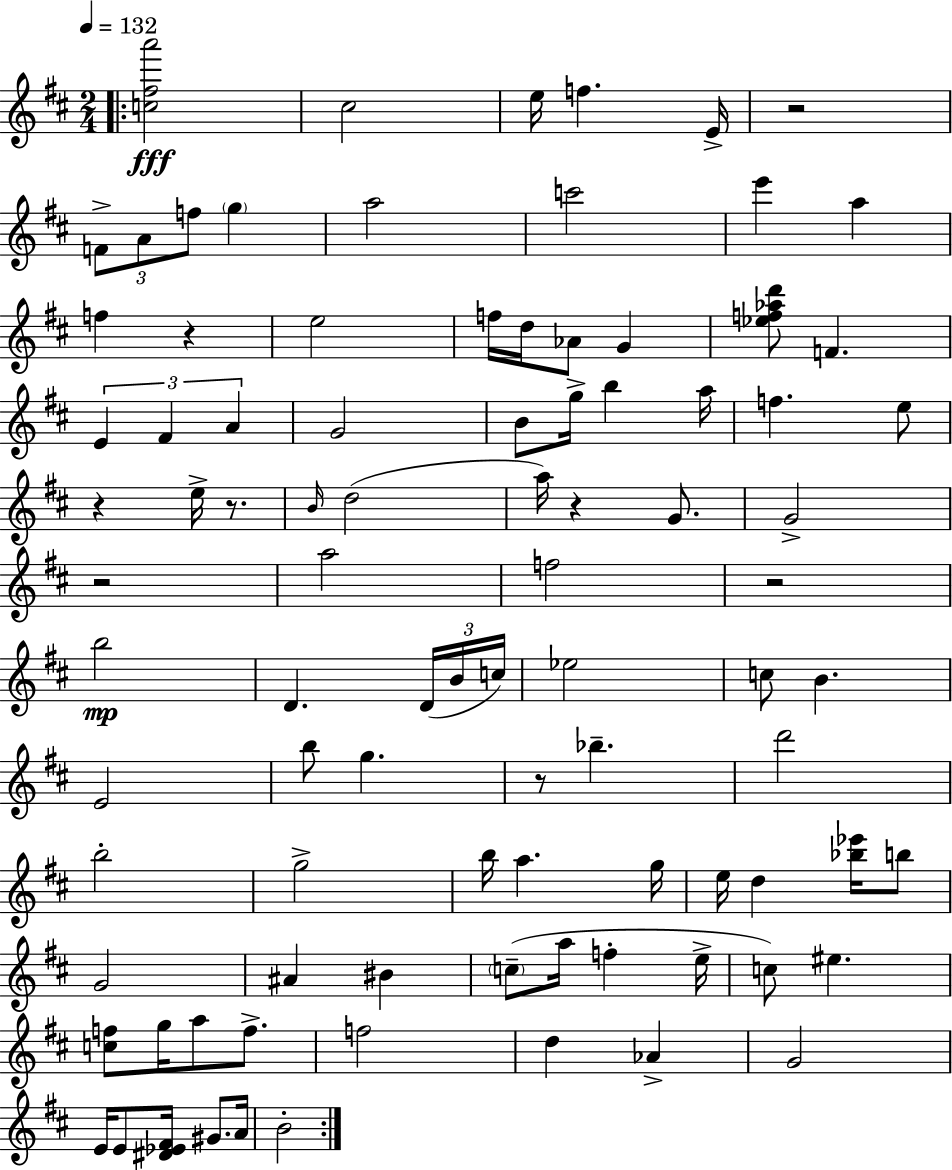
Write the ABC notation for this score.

X:1
T:
M:2/4
L:1/8
Q:1/4=132
K:D
|: !fff![=cfa']4 | c4 | e/2 =f3 !accent!E/2 | z4 |
(3!accent!=F A =f g2 | a4 | =c'4 | e'2 a2 |
=f2 z2 | e4 | =f/2 d/2 _A G2 | [_e=f_ad'] =F3 |
(3E2 F2 A2 | G4 | B !accent!g/2 b2 a/2 | =f3 e |
z2 !accent!e/2 z3/2 | {B/2} (d4 | a/2) z2 G3/2 | !accent!G4 |
z4 | a4 | =f4 | z4 |
!mp!b4 | D3 (3(D/2 B/2 =c/2) | _e4 | =c B3 |
E4 | b g3 | z !tenuto!_b3 | d'4 |
.b4 | !accent!g4 | b/2 a3 g/2 | e/2 d2 [_b_e']/2 =b |
G4 | ^A2 ^B2 | (!tenuto!=c a/2 .=f2 !accent!e/2 | =c) ^e3 |
[=c=f] g/2 a !accent!=f3/2 | =f4 | d2 !accent!_A2 | G4 |
E/2 E [^D_EF]/2 ^G3/2 A/2 | .B4 :|